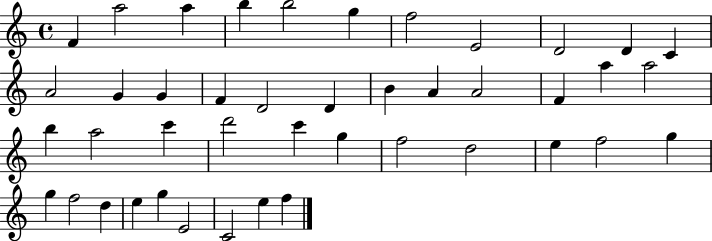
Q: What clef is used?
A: treble